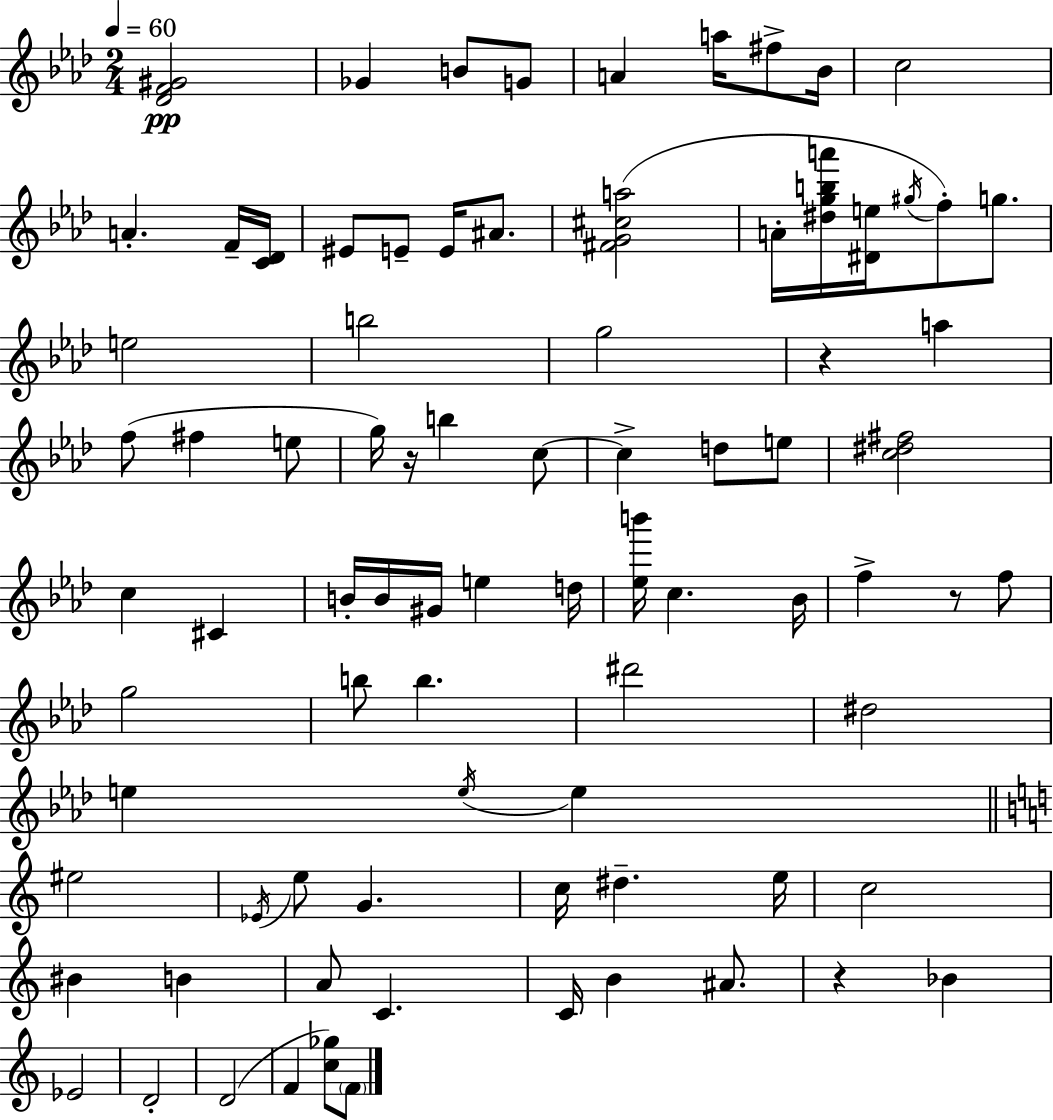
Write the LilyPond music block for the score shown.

{
  \clef treble
  \numericTimeSignature
  \time 2/4
  \key aes \major
  \tempo 4 = 60
  <des' f' gis'>2\pp | ges'4 b'8 g'8 | a'4 a''16 fis''8-> bes'16 | c''2 | \break a'4.-. f'16-- <c' des'>16 | eis'8 e'8-- e'16 ais'8. | <fis' g' cis'' a''>2( | a'16-. <dis'' g'' b'' a'''>16 <dis' e''>16 \acciaccatura { gis''16 } f''8-.) g''8. | \break e''2 | b''2 | g''2 | r4 a''4 | \break f''8( fis''4 e''8 | g''16) r16 b''4 c''8~ | c''4-> d''8 e''8 | <c'' dis'' fis''>2 | \break c''4 cis'4 | b'16-. b'16 gis'16 e''4 d''16 | <ees'' b'''>16 c''4. bes'16 | f''4-> r8 f''8 | \break g''2 | b''8 b''4. | dis'''2 | dis''2 | \break e''4 \acciaccatura { e''16 } e''4 | \bar "||" \break \key c \major eis''2 | \acciaccatura { ees'16 } e''8 g'4. | c''16 dis''4.-- e''16 | c''2 | \break bis'4 b'4 | a'8 c'4. | c'16 b'4 ais'8. | r4 bes'4 | \break ees'2 | d'2-. | d'2( | f'4 <c'' ges''>8) \parenthesize f'8 | \break \bar "|."
}